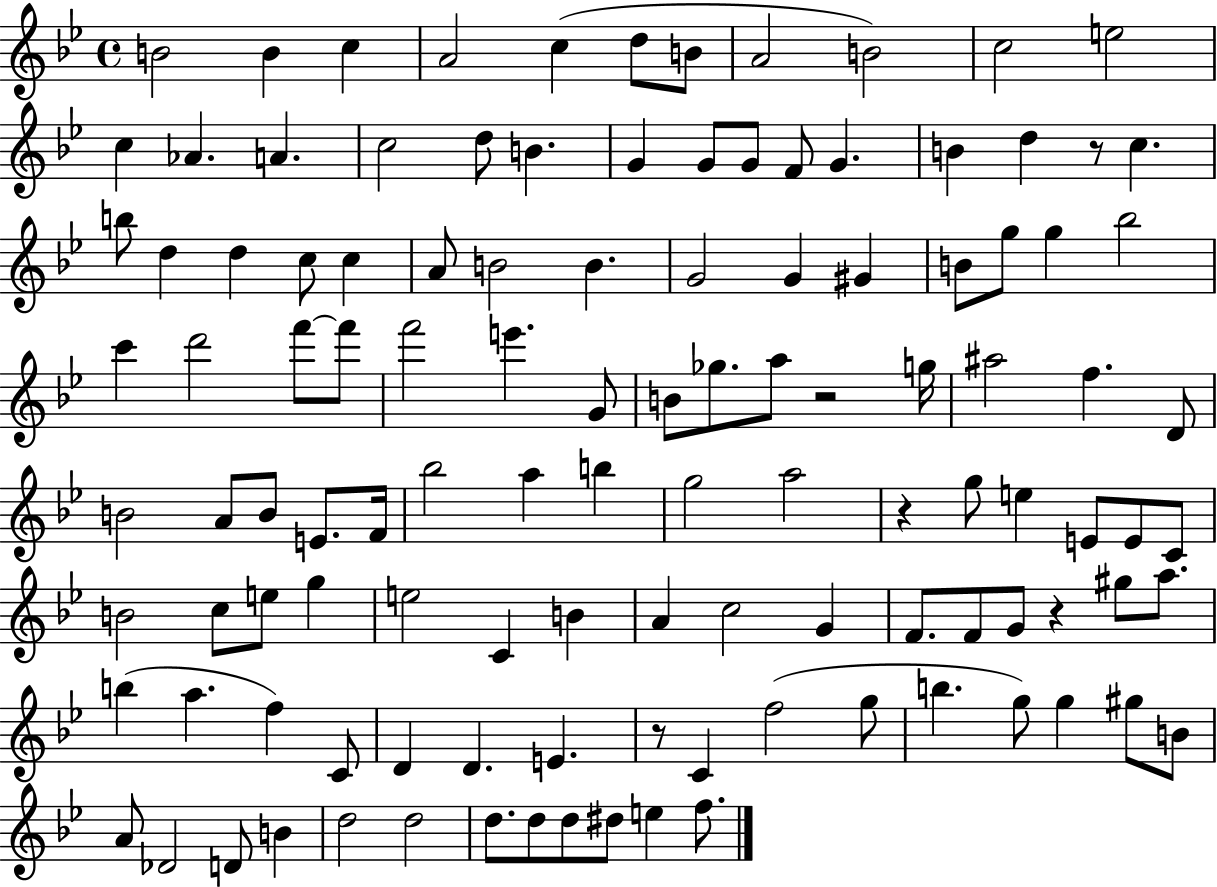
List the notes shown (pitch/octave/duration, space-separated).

B4/h B4/q C5/q A4/h C5/q D5/e B4/e A4/h B4/h C5/h E5/h C5/q Ab4/q. A4/q. C5/h D5/e B4/q. G4/q G4/e G4/e F4/e G4/q. B4/q D5/q R/e C5/q. B5/e D5/q D5/q C5/e C5/q A4/e B4/h B4/q. G4/h G4/q G#4/q B4/e G5/e G5/q Bb5/h C6/q D6/h F6/e F6/e F6/h E6/q. G4/e B4/e Gb5/e. A5/e R/h G5/s A#5/h F5/q. D4/e B4/h A4/e B4/e E4/e. F4/s Bb5/h A5/q B5/q G5/h A5/h R/q G5/e E5/q E4/e E4/e C4/e B4/h C5/e E5/e G5/q E5/h C4/q B4/q A4/q C5/h G4/q F4/e. F4/e G4/e R/q G#5/e A5/e. B5/q A5/q. F5/q C4/e D4/q D4/q. E4/q. R/e C4/q F5/h G5/e B5/q. G5/e G5/q G#5/e B4/e A4/e Db4/h D4/e B4/q D5/h D5/h D5/e. D5/e D5/e D#5/e E5/q F5/e.